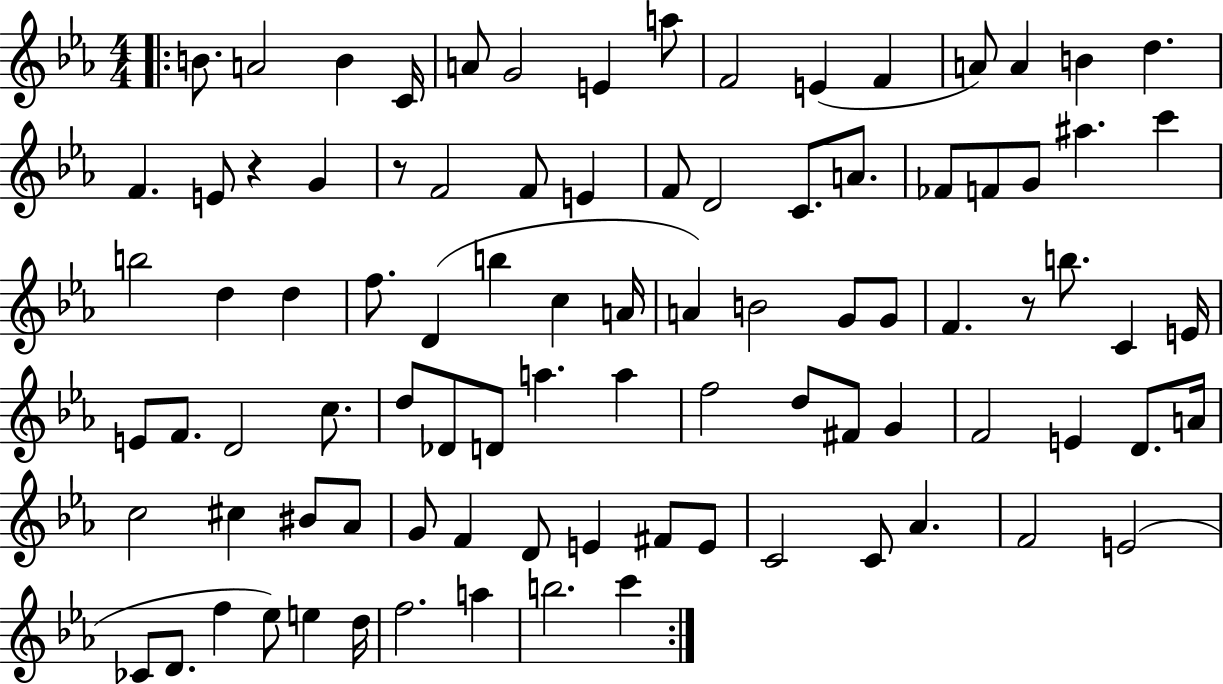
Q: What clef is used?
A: treble